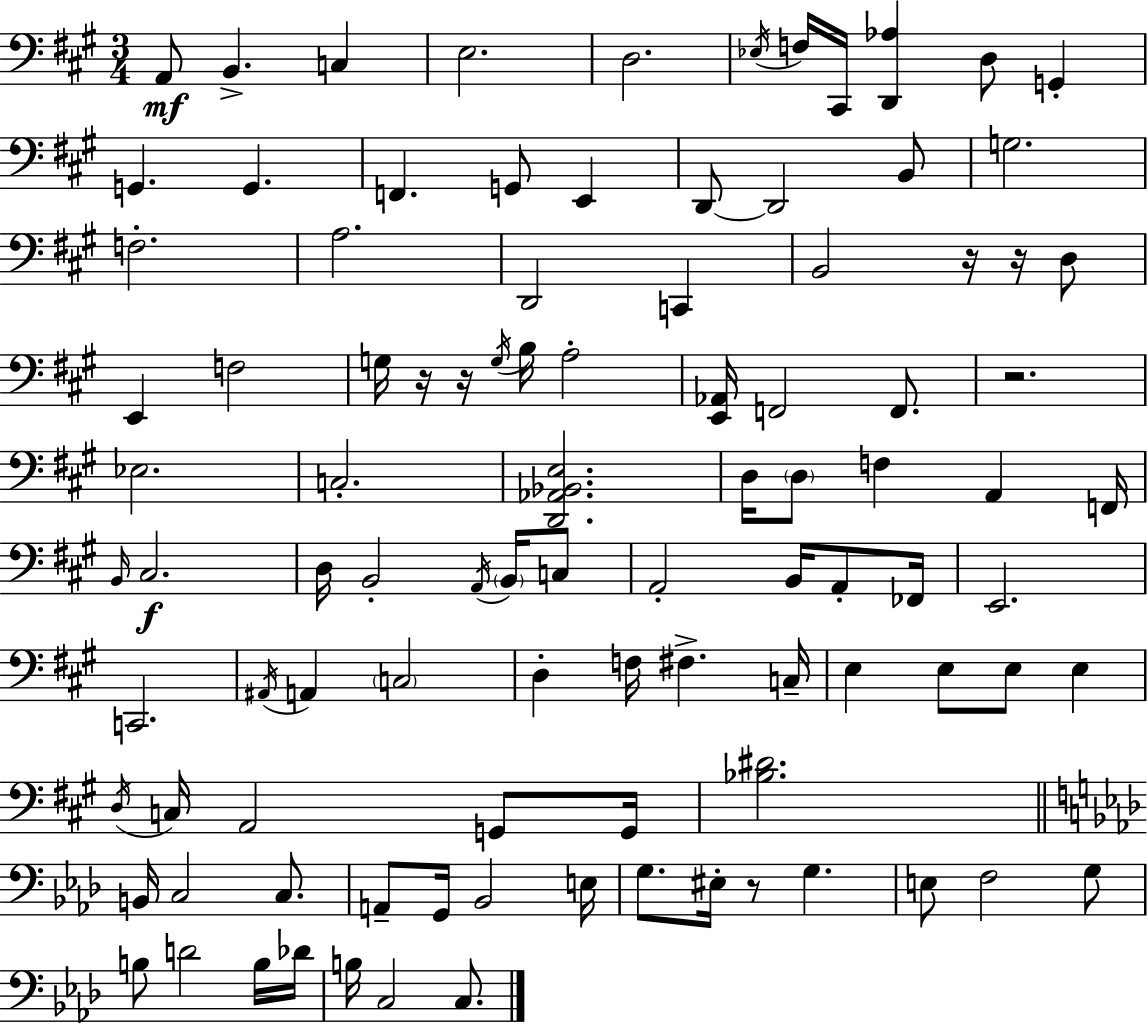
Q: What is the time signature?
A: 3/4